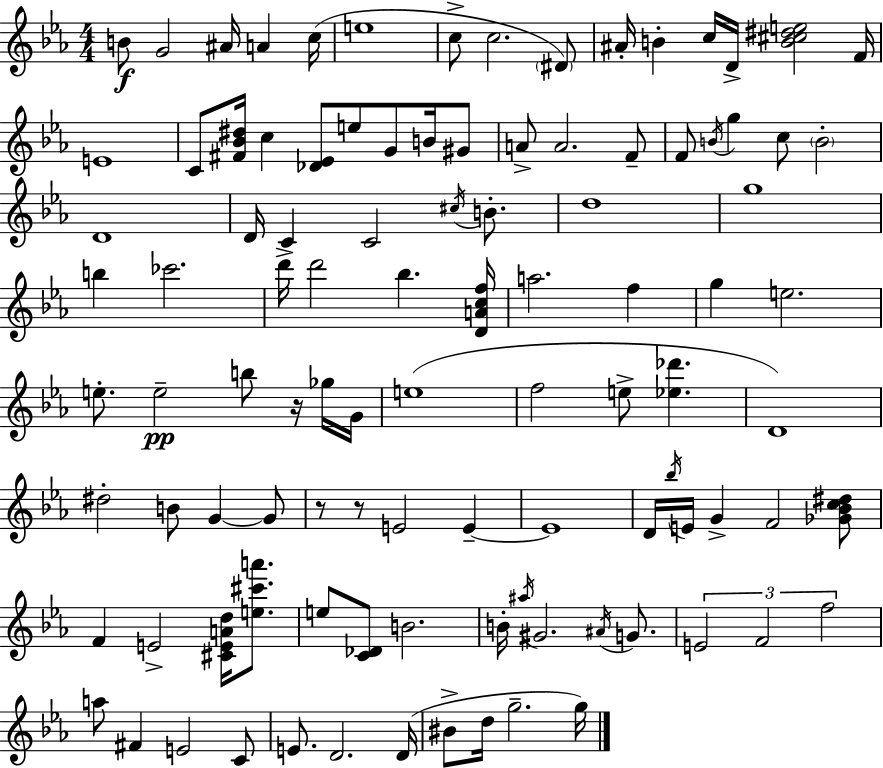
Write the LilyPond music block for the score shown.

{
  \clef treble
  \numericTimeSignature
  \time 4/4
  \key ees \major
  b'8\f g'2 ais'16 a'4 c''16( | e''1 | c''8-> c''2. \parenthesize dis'8) | ais'16-. b'4-. c''16 d'16-> <b' cis'' dis'' e''>2 f'16 | \break e'1 | c'8 <fis' bes' dis''>16 c''4 <des' ees'>8 e''8 g'8 b'16 gis'8 | a'8-> a'2. f'8-- | f'8 \acciaccatura { b'16 } g''4 c''8 \parenthesize b'2-. | \break d'1 | d'16 c'4 c'2 \acciaccatura { cis''16 } b'8.-. | d''1 | g''1 | \break b''4 ces'''2. | d'''16-> d'''2 bes''4. <d' a' c'' f''>16 | a''2. f''4 | g''4 e''2. | \break e''8.-. e''2--\pp b''8 r16 ges''16 g'16 | e''1( | f''2 e''8-> <ees'' des'''>4. | d'1) | \break dis''2-. b'8 g'4~ g'8 | r8 r8 e'2 e'4--~ | e'1 | d'16 \acciaccatura { bes''16 } e'16 g'4-> f'2 <ges' bes' c'' dis''>8 | \break f'4 e'2-> <cis' e' a' d''>16 <e'' cis''' a'''>8. | e''8 <c' des'>8 b'2. | b'16-. \acciaccatura { ais''16 } gis'2. \acciaccatura { ais'16 } g'8. | \tuplet 3/2 { e'2 f'2 f''2 } | \break a''8 fis'4 e'2 c'8 | e'8. d'2. d'16( | bis'8-> d''16 g''2.-- g''16) | \bar "|."
}